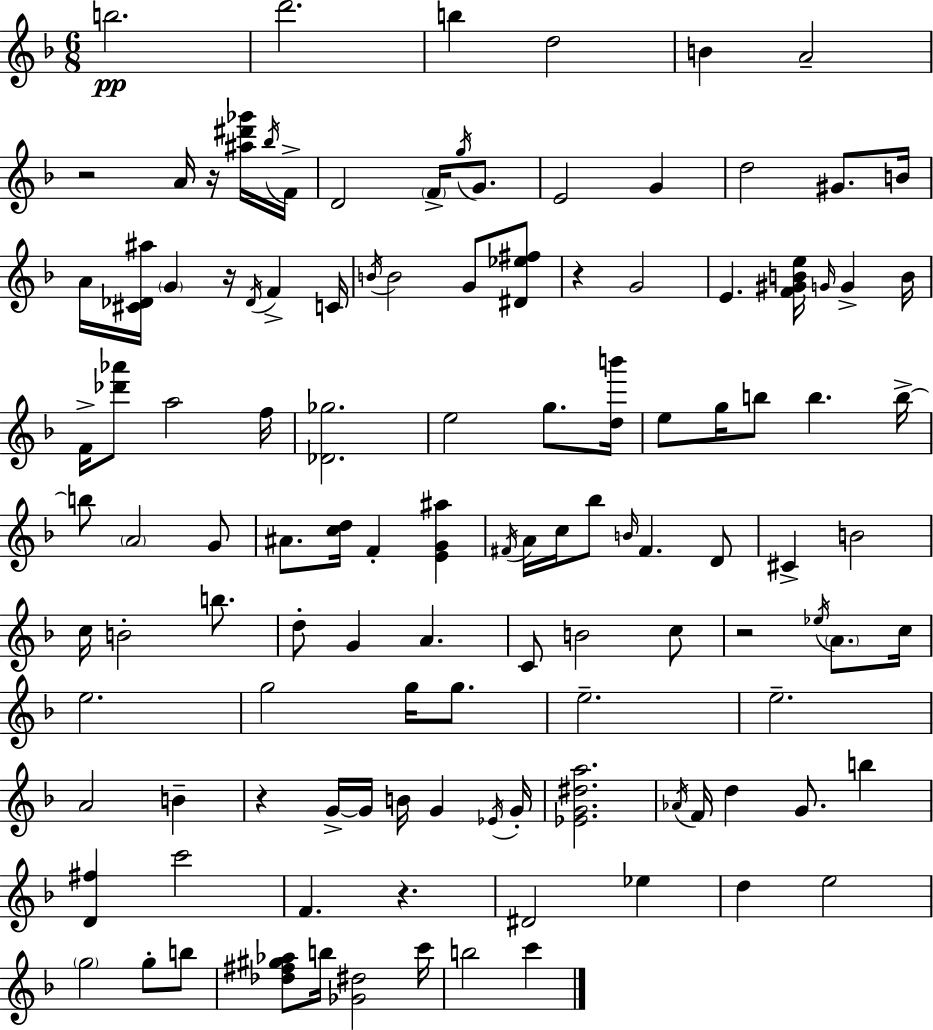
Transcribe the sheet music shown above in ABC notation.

X:1
T:
M:6/8
L:1/8
K:Dm
!pp!=b6 | d'6 | =b2 d4 | =B2 !tenuto!A4 |
z4 A/2 z/2 [^a^d'_g']/2 {/b/2} !accent!F/2 | D4 !accent!F/2 {/g/2} G3/2 | E4 G2 | d4 ^G3/2 =B/2 |
A/2 [^C_D^a]/2 G2 z/2 {/_D/2} !accent!F2 =C/2 | {/=B/2} =B4 G [^D_e^f] | z2 G4 | E3 [F^G=Be]/2 {=G/2} !accent!=G2 =B/2 |
!accent!F/2 [_d'_a'] =a4 f/2 | [_D_g]6 | e4 g3/2 [d=b']/2 | e g/2 =b =b3 !accent!=b/2- |
=b A4 G | ^A3/2 [cd]/2 .F2 [EG^a]2 | {/^F/2} A/2 c/2 b {=B/2} ^F3 D | !accent!^C2 =B4 |
c/2 .=B4 =b3/2 | .d G2 A3 | C =B4 c | z4 {/_e/2} A3/2 c/2 |
e6 | g4 g/2 g3/2 | !tenuto!e6 | !tenuto!e6 |
A4 !tenuto!=B2 | z2 !accent!G/2- G/2 =B/2 G2 {/_E/2} .G/2 | [_EG^da]6 | {/_A/2} F/2 d2 G3/2 =b2 |
[D^f]2 c'4 | F3 z3 | ^D4 _e2 | d2 e4 |
g4 .g =b | [_d^f^g_a] =b/2 [_G^d]4 c'/2 | =b4 c'2 |]